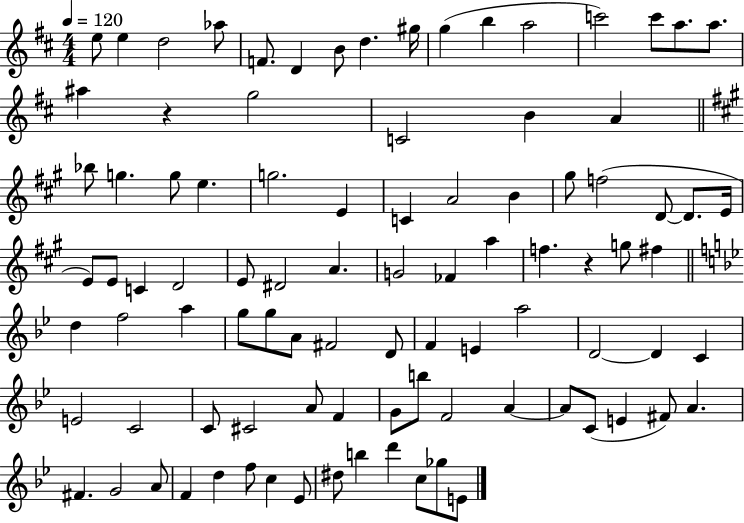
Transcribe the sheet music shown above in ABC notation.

X:1
T:
M:4/4
L:1/8
Q:1/4=120
K:D
e e2 d4 _a | =F3/2 D2 B d3 ^g/2 | (g2 b2 a4 | =c'4) =c' a3/2 a3/2 |
^a2 z2 g4 | =C4 B2 A2 ||
K:A
_b =g3 =g e3 | =g6 E2 | =C2 A4 B2 | g (=f4 D- D3/2 E/2 |
E) E =C2 D4 | E ^D4 A3 | =G4 _F2 a2 | =f3 z2 =g ^f2 ||
K:Gm
d2 f4 a2 | g g A ^F4 D | F2 =E2 a4 | D4- D2 C2 |
=E4 C4 | C ^C4 A F2 | G =b F4 A2- | A (C =E2 ^F) A3 |
^F3 G4 A | F2 d2 f c2 E | ^d =b2 =d'2 c _g =E |]